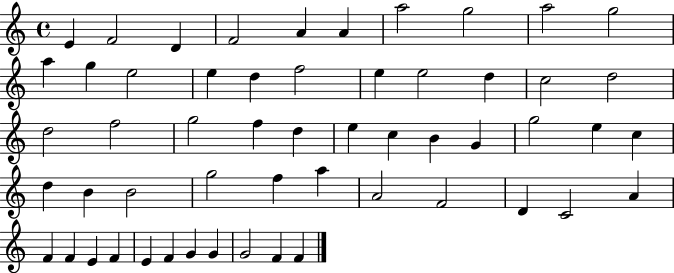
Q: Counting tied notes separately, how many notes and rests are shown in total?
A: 55